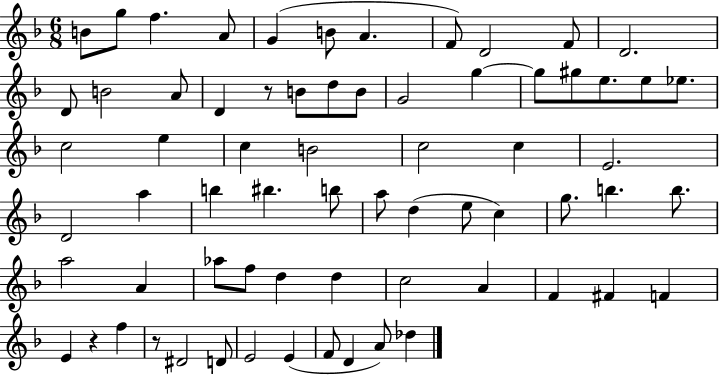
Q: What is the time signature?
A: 6/8